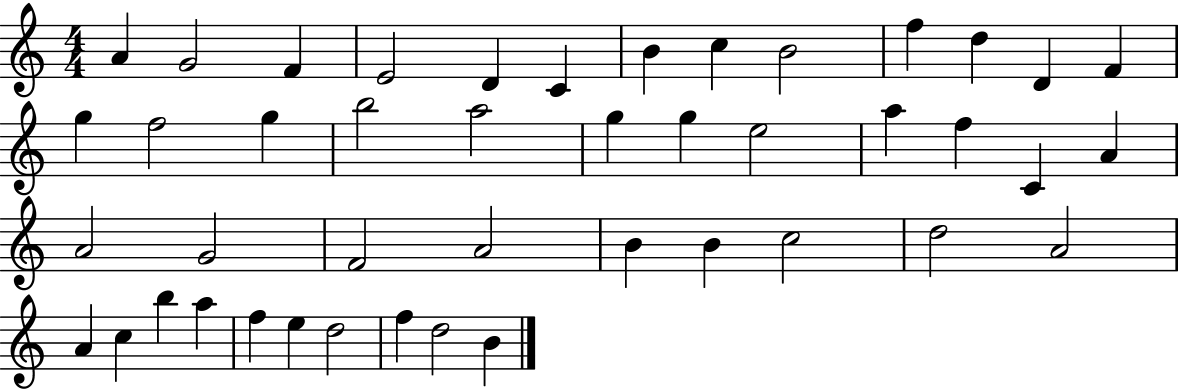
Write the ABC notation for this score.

X:1
T:
M:4/4
L:1/8
K:C
A2 G4 F2 | E4 D2 C2 | B2 c2 B4 | f2 d2 D2 F2 |
g2 f4 g2 | b4 a4 | g2 g2 e4 | a2 f2 C2 A2 |
A4 G4 | F4 A4 | B2 B2 c4 | d4 A4 |
A2 c2 b2 a2 | f2 e2 d4 | f2 d4 B2 |]